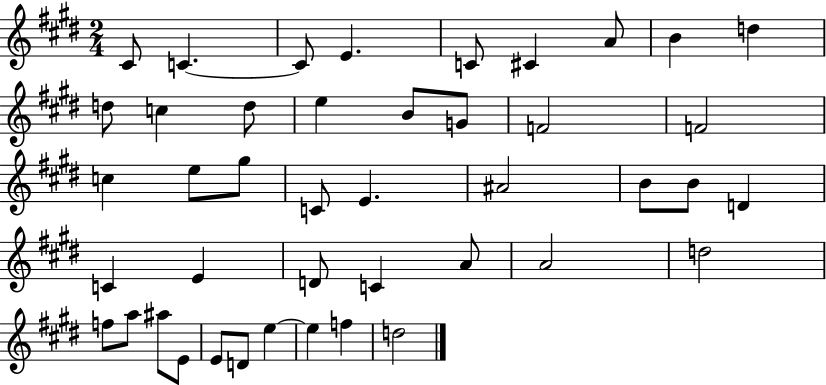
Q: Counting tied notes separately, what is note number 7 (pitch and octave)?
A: A4